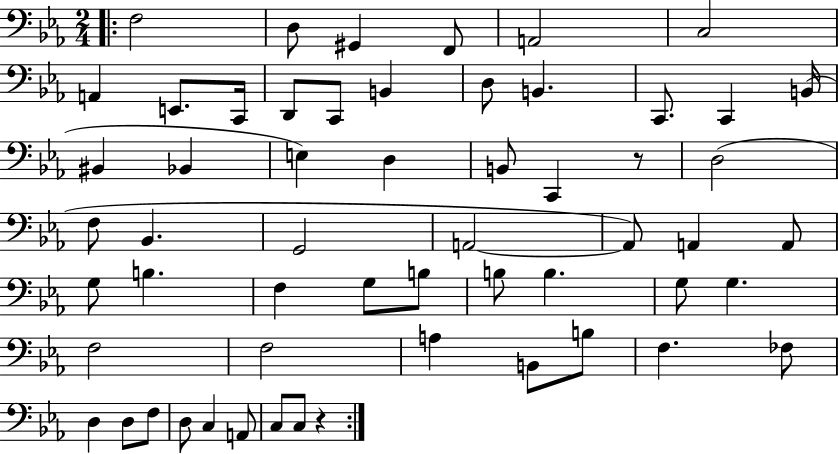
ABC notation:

X:1
T:
M:2/4
L:1/8
K:Eb clef=bass
|: F,4 | D, ^G,,2 F,, | =A,,4 | C,4 |
=A,,2 =E,,3/2 C,,/2 | D,, C,, =B,,2 | D, =B,,3 | C,,3/2 C,,2 (=B,,/2 |
^B,,2 _B,,2 | =E,2) D,2 | =B,, C,,2 z | (D,4 |
F, B,,3 | G,,4 | =A,,4- | =A,,) =A,,2 =A,, |
G, =B,3 | F,2 G, =B, | =B, =B,3 | G, G,3 |
F,4 | F,4 | =A,2 =B,, =B, | F,3 _F, |
D,2 D, F, | D, C,2 =A,, | C, C, z2 :|